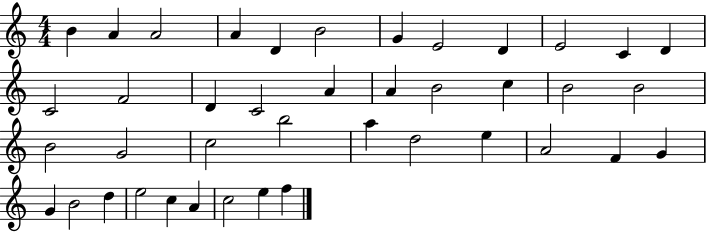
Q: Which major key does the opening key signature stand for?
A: C major